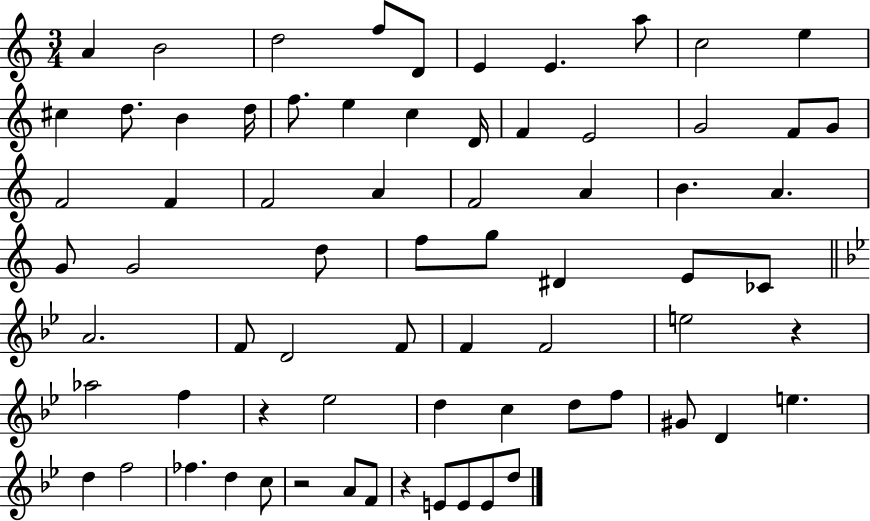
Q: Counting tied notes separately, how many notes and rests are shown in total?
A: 71